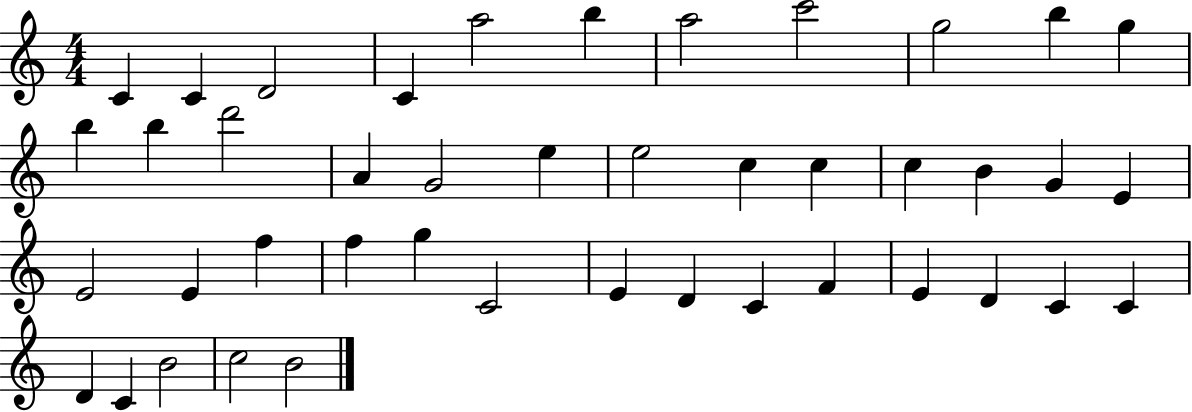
C4/q C4/q D4/h C4/q A5/h B5/q A5/h C6/h G5/h B5/q G5/q B5/q B5/q D6/h A4/q G4/h E5/q E5/h C5/q C5/q C5/q B4/q G4/q E4/q E4/h E4/q F5/q F5/q G5/q C4/h E4/q D4/q C4/q F4/q E4/q D4/q C4/q C4/q D4/q C4/q B4/h C5/h B4/h